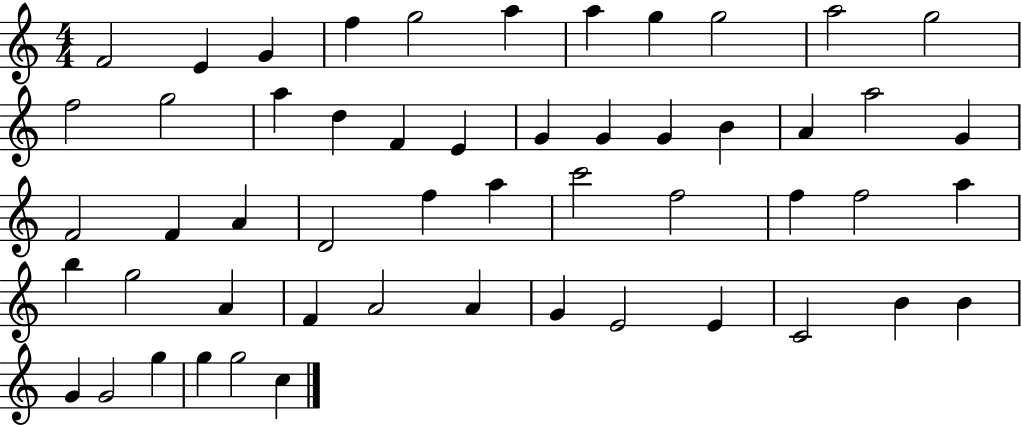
{
  \clef treble
  \numericTimeSignature
  \time 4/4
  \key c \major
  f'2 e'4 g'4 | f''4 g''2 a''4 | a''4 g''4 g''2 | a''2 g''2 | \break f''2 g''2 | a''4 d''4 f'4 e'4 | g'4 g'4 g'4 b'4 | a'4 a''2 g'4 | \break f'2 f'4 a'4 | d'2 f''4 a''4 | c'''2 f''2 | f''4 f''2 a''4 | \break b''4 g''2 a'4 | f'4 a'2 a'4 | g'4 e'2 e'4 | c'2 b'4 b'4 | \break g'4 g'2 g''4 | g''4 g''2 c''4 | \bar "|."
}